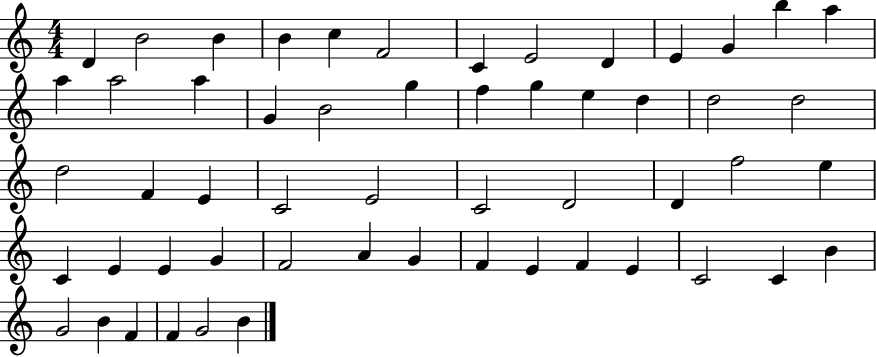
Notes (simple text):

D4/q B4/h B4/q B4/q C5/q F4/h C4/q E4/h D4/q E4/q G4/q B5/q A5/q A5/q A5/h A5/q G4/q B4/h G5/q F5/q G5/q E5/q D5/q D5/h D5/h D5/h F4/q E4/q C4/h E4/h C4/h D4/h D4/q F5/h E5/q C4/q E4/q E4/q G4/q F4/h A4/q G4/q F4/q E4/q F4/q E4/q C4/h C4/q B4/q G4/h B4/q F4/q F4/q G4/h B4/q